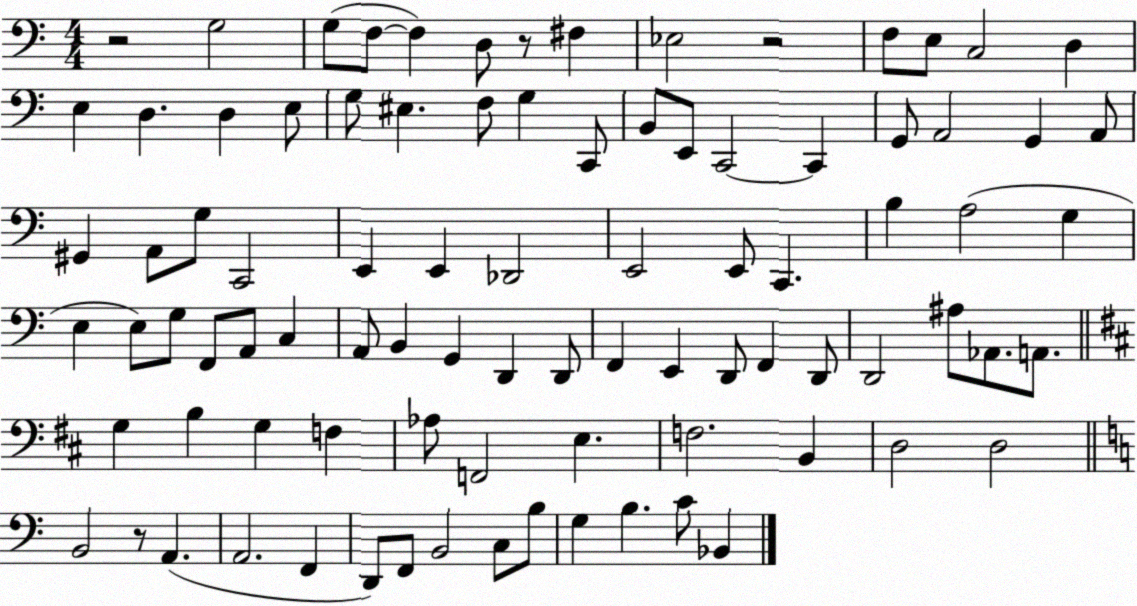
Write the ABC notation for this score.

X:1
T:
M:4/4
L:1/8
K:C clef=bass
z4 G,4 | (G, F,- F,2) D, z ^F,2 | _E,4 z4 | F, E, C,4 D,2 |
E,2 D,3 D,2 E, | G, ^E,3 F, G,2 C,, | B,, E,, C,,4- C,,2 | G,, A,,4 G,,2 A,, |
^G,,2 A,, =G, C,,4 | E,,2 E,,2 _D,,4 | E,,4 E,, C,,3 | B,2 (A,4 G,2 |
E,2 E,) G, F,, A,, C,2 | A,, B,,2 G,,2 D,,2 D,, | F,,2 E,,2 D,, F,,2 D,, | D,,4 ^A, _A,,3/2 =A,,3/2 ||
K:Bm clef=bass
G,2 B,2 G,2 =F,2 | _A, =F,,4 E,3 | =F,6 B,,2 | D,4 D,4 ||
K:Am clef=bass
B,,4 z (A,,3 | A,,6 F,,2 | D,,) F,, B,,4 C, B, | G,2 B,3 C _B,,2 |]